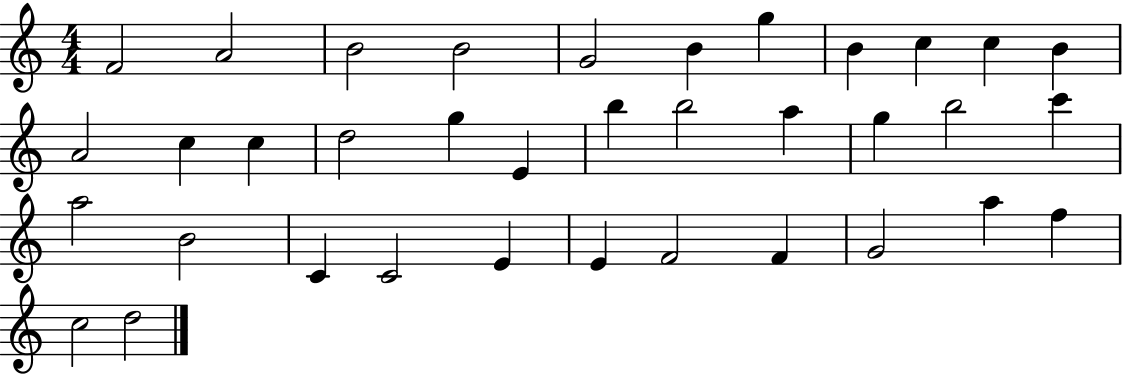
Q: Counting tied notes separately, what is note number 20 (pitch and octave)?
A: A5